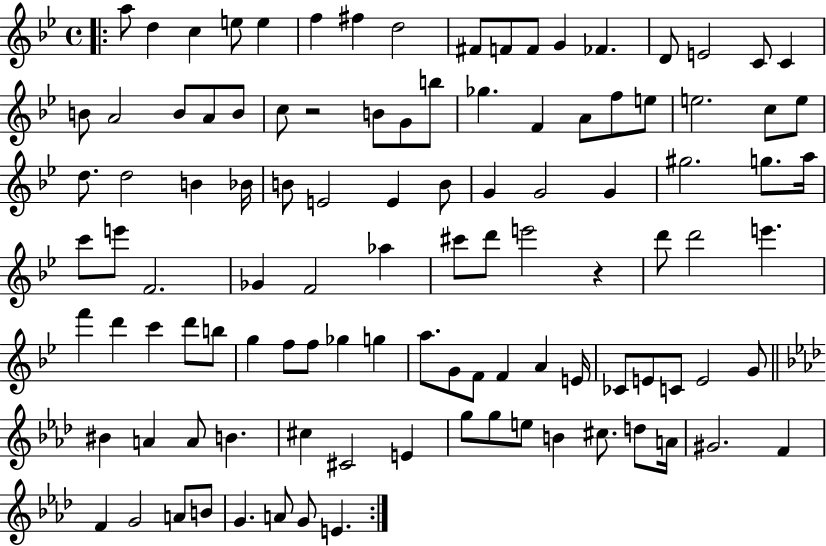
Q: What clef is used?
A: treble